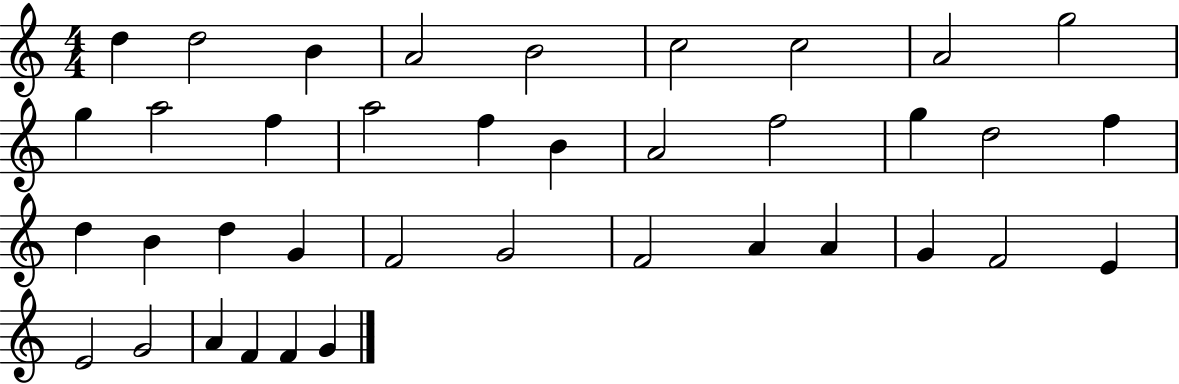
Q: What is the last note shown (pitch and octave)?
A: G4